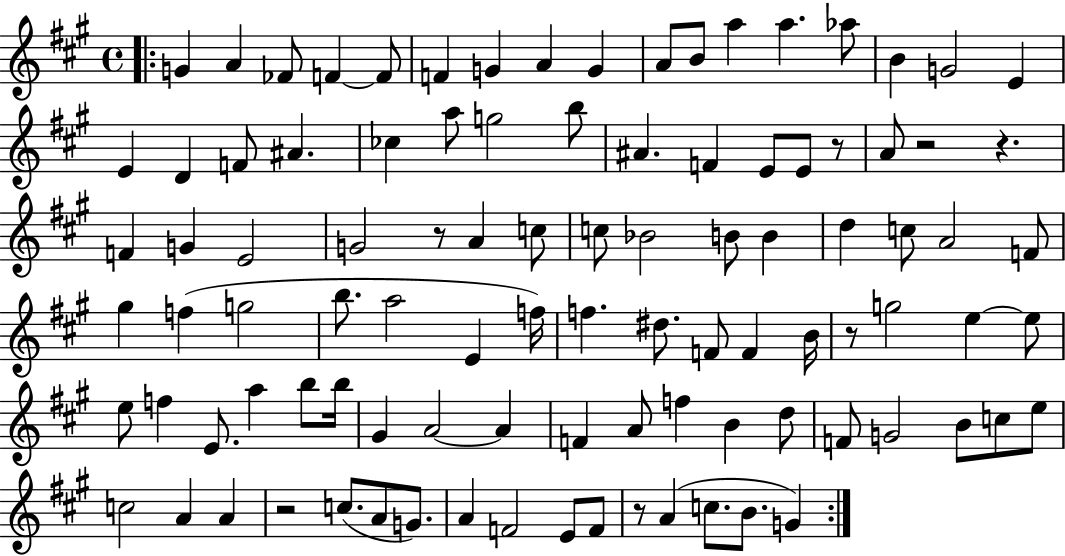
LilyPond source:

{
  \clef treble
  \time 4/4
  \defaultTimeSignature
  \key a \major
  \repeat volta 2 { \bar ".|:" g'4 a'4 fes'8 f'4~ f'8 | f'4 g'4 a'4 g'4 | a'8 b'8 a''4 a''4. aes''8 | b'4 g'2 e'4 | \break e'4 d'4 f'8 ais'4. | ces''4 a''8 g''2 b''8 | ais'4. f'4 e'8 e'8 r8 | a'8 r2 r4. | \break f'4 g'4 e'2 | g'2 r8 a'4 c''8 | c''8 bes'2 b'8 b'4 | d''4 c''8 a'2 f'8 | \break gis''4 f''4( g''2 | b''8. a''2 e'4 f''16) | f''4. dis''8. f'8 f'4 b'16 | r8 g''2 e''4~ e''8 | \break e''8 f''4 e'8. a''4 b''8 b''16 | gis'4 a'2~ a'4 | f'4 a'8 f''4 b'4 d''8 | f'8 g'2 b'8 c''8 e''8 | \break c''2 a'4 a'4 | r2 c''8.( a'8 g'8.) | a'4 f'2 e'8 f'8 | r8 a'4( c''8. b'8. g'4) | \break }
}